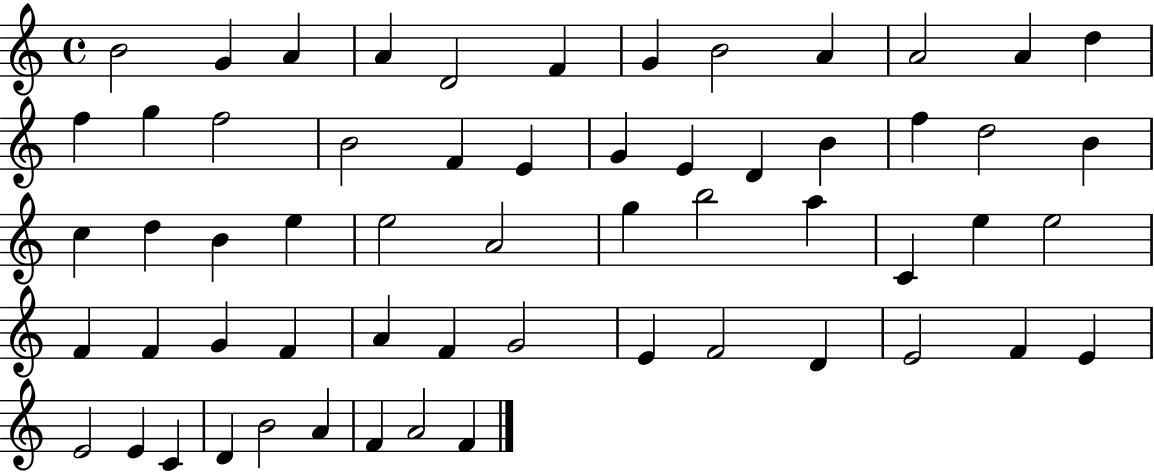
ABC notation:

X:1
T:
M:C
L:1/8
K:C
B4 G2 A2 | A2 D4 F2 | G2 B4 A2 | A4 A2 d2 |
f2 g2 f4 | B4 F2 E2 | G2 E2 D2 B2 | f2 d4 B2 |
c2 d2 B2 e2 | e4 A4 | g2 b4 a2 | C2 e2 e4 |
F2 F2 G2 F2 | A2 F2 G4 | E2 F4 D2 | E4 F2 E2 |
E4 E2 C2 | D2 B4 A2 | F2 A4 F2 |]